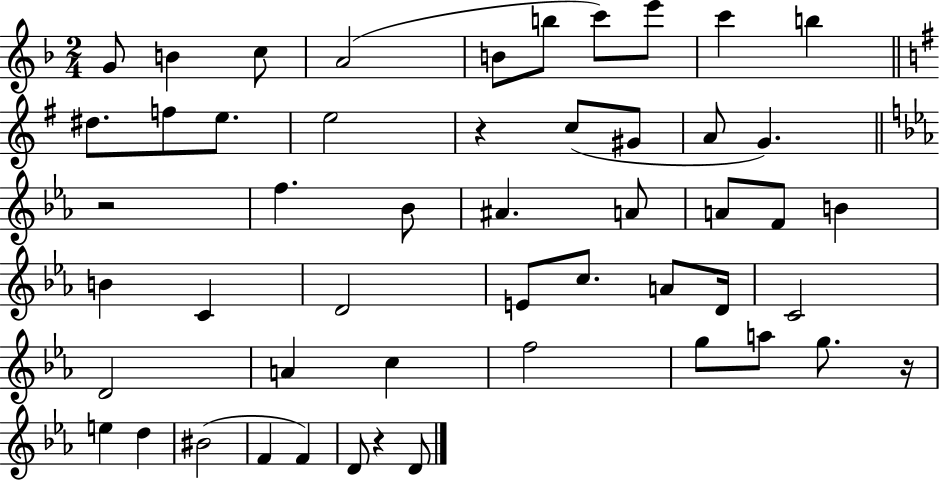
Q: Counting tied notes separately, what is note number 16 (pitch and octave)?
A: G#4